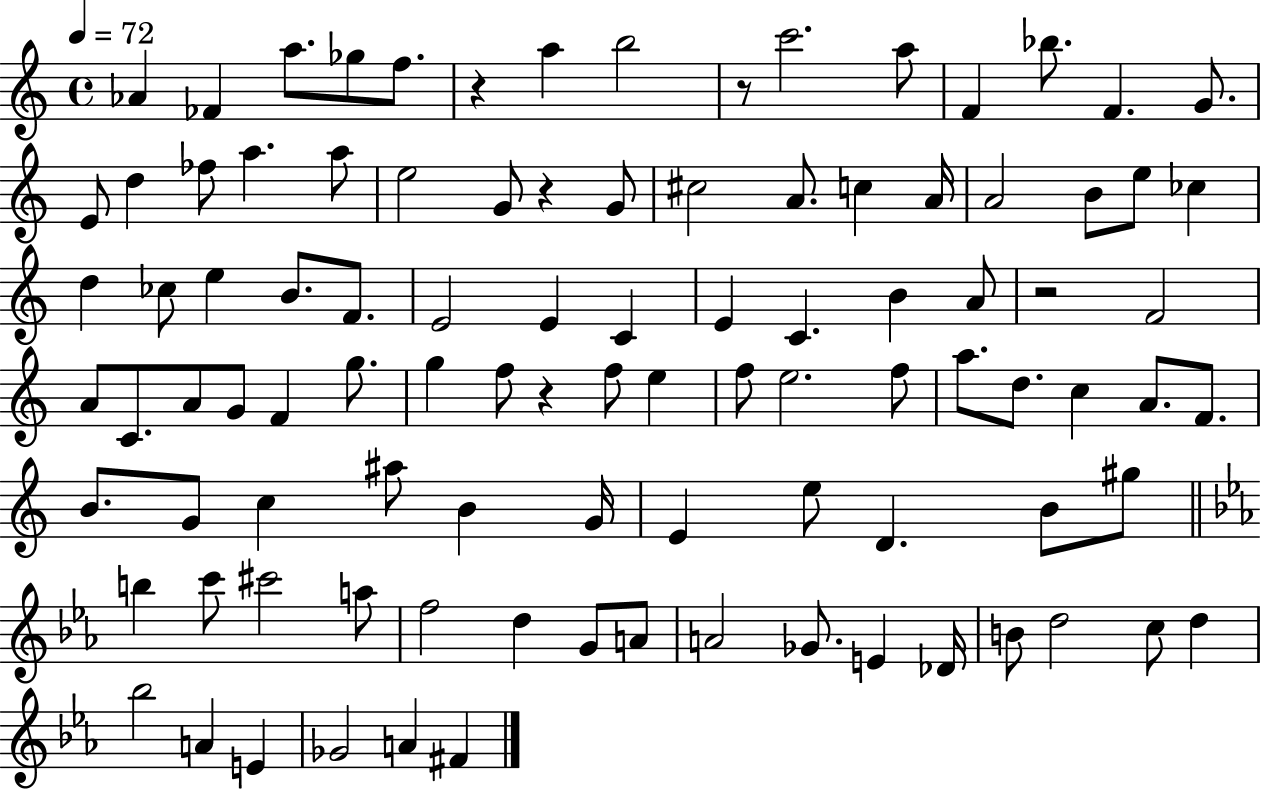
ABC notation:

X:1
T:
M:C
L:1/8
Q:1/4=72
K:C
_A2 _F2 =a3/2 _g =f3/2 | z2 a2 b4 | z c'6 a | F2 _b3/2 F3 G3/2 |
E d2 _f a3 a | e4 G z2 G | ^c4 A3/2 =c2 A/2 | A4 B e _c2 |
d2 _c e2 B3/2 F3/2 | E4 E2 C2 | E2 C3 B2 A | z4 F4 |
A C3/2 A G F2 g3/2 | g2 f z2 f e2 | f e6 f | a3/2 d3/2 c2 A3/2 F3/2 |
B3/2 G c2 ^a B2 G/2 | E2 e D3 B ^g ||
K:Eb
=b2 c' ^c'4 =a | f4 d2 G =A | =A4 _G3/2 =E2 _D/2 | =B d4 c d2 |
b4 =A2 =E2 | _G4 =A2 ^F2 |]